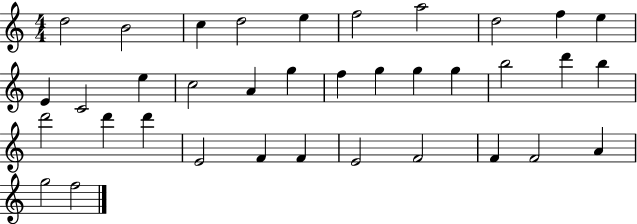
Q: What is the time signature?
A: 4/4